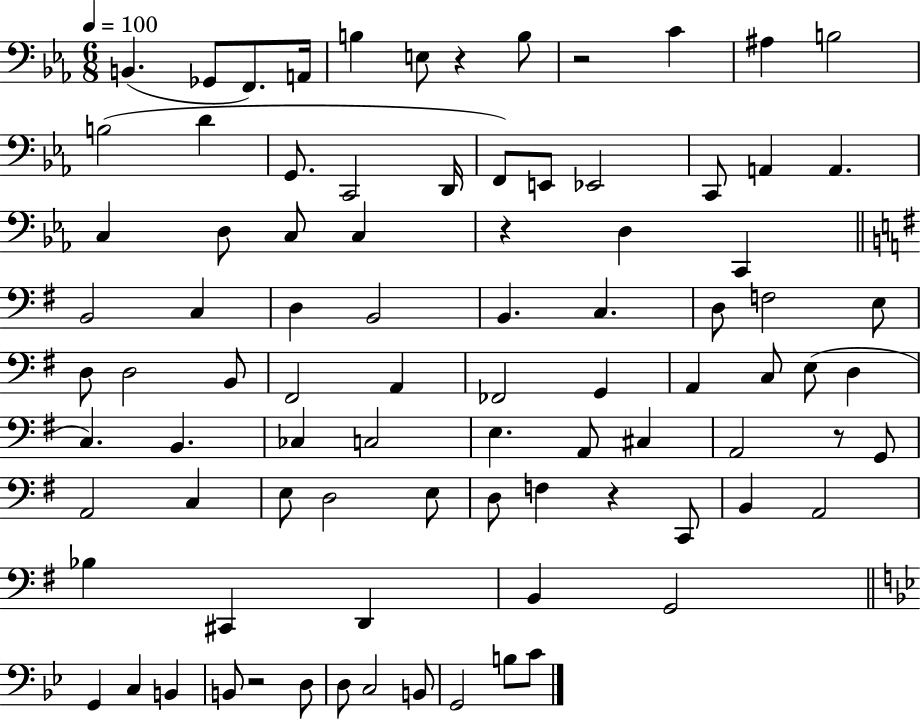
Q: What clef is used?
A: bass